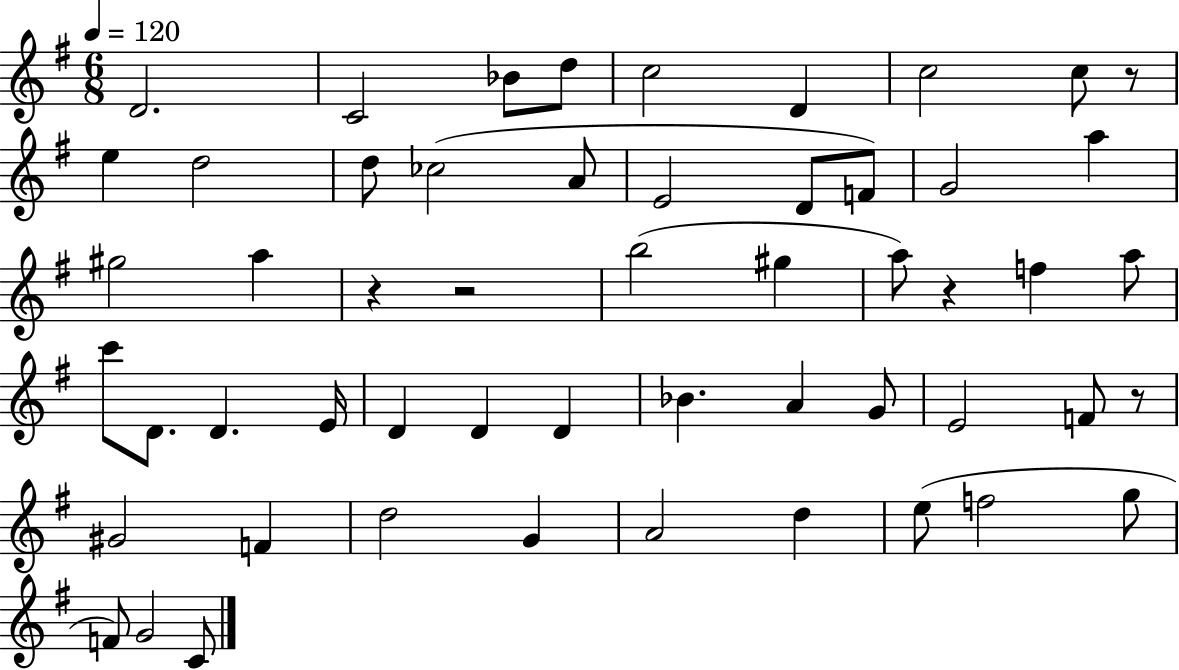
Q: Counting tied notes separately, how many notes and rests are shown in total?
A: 54